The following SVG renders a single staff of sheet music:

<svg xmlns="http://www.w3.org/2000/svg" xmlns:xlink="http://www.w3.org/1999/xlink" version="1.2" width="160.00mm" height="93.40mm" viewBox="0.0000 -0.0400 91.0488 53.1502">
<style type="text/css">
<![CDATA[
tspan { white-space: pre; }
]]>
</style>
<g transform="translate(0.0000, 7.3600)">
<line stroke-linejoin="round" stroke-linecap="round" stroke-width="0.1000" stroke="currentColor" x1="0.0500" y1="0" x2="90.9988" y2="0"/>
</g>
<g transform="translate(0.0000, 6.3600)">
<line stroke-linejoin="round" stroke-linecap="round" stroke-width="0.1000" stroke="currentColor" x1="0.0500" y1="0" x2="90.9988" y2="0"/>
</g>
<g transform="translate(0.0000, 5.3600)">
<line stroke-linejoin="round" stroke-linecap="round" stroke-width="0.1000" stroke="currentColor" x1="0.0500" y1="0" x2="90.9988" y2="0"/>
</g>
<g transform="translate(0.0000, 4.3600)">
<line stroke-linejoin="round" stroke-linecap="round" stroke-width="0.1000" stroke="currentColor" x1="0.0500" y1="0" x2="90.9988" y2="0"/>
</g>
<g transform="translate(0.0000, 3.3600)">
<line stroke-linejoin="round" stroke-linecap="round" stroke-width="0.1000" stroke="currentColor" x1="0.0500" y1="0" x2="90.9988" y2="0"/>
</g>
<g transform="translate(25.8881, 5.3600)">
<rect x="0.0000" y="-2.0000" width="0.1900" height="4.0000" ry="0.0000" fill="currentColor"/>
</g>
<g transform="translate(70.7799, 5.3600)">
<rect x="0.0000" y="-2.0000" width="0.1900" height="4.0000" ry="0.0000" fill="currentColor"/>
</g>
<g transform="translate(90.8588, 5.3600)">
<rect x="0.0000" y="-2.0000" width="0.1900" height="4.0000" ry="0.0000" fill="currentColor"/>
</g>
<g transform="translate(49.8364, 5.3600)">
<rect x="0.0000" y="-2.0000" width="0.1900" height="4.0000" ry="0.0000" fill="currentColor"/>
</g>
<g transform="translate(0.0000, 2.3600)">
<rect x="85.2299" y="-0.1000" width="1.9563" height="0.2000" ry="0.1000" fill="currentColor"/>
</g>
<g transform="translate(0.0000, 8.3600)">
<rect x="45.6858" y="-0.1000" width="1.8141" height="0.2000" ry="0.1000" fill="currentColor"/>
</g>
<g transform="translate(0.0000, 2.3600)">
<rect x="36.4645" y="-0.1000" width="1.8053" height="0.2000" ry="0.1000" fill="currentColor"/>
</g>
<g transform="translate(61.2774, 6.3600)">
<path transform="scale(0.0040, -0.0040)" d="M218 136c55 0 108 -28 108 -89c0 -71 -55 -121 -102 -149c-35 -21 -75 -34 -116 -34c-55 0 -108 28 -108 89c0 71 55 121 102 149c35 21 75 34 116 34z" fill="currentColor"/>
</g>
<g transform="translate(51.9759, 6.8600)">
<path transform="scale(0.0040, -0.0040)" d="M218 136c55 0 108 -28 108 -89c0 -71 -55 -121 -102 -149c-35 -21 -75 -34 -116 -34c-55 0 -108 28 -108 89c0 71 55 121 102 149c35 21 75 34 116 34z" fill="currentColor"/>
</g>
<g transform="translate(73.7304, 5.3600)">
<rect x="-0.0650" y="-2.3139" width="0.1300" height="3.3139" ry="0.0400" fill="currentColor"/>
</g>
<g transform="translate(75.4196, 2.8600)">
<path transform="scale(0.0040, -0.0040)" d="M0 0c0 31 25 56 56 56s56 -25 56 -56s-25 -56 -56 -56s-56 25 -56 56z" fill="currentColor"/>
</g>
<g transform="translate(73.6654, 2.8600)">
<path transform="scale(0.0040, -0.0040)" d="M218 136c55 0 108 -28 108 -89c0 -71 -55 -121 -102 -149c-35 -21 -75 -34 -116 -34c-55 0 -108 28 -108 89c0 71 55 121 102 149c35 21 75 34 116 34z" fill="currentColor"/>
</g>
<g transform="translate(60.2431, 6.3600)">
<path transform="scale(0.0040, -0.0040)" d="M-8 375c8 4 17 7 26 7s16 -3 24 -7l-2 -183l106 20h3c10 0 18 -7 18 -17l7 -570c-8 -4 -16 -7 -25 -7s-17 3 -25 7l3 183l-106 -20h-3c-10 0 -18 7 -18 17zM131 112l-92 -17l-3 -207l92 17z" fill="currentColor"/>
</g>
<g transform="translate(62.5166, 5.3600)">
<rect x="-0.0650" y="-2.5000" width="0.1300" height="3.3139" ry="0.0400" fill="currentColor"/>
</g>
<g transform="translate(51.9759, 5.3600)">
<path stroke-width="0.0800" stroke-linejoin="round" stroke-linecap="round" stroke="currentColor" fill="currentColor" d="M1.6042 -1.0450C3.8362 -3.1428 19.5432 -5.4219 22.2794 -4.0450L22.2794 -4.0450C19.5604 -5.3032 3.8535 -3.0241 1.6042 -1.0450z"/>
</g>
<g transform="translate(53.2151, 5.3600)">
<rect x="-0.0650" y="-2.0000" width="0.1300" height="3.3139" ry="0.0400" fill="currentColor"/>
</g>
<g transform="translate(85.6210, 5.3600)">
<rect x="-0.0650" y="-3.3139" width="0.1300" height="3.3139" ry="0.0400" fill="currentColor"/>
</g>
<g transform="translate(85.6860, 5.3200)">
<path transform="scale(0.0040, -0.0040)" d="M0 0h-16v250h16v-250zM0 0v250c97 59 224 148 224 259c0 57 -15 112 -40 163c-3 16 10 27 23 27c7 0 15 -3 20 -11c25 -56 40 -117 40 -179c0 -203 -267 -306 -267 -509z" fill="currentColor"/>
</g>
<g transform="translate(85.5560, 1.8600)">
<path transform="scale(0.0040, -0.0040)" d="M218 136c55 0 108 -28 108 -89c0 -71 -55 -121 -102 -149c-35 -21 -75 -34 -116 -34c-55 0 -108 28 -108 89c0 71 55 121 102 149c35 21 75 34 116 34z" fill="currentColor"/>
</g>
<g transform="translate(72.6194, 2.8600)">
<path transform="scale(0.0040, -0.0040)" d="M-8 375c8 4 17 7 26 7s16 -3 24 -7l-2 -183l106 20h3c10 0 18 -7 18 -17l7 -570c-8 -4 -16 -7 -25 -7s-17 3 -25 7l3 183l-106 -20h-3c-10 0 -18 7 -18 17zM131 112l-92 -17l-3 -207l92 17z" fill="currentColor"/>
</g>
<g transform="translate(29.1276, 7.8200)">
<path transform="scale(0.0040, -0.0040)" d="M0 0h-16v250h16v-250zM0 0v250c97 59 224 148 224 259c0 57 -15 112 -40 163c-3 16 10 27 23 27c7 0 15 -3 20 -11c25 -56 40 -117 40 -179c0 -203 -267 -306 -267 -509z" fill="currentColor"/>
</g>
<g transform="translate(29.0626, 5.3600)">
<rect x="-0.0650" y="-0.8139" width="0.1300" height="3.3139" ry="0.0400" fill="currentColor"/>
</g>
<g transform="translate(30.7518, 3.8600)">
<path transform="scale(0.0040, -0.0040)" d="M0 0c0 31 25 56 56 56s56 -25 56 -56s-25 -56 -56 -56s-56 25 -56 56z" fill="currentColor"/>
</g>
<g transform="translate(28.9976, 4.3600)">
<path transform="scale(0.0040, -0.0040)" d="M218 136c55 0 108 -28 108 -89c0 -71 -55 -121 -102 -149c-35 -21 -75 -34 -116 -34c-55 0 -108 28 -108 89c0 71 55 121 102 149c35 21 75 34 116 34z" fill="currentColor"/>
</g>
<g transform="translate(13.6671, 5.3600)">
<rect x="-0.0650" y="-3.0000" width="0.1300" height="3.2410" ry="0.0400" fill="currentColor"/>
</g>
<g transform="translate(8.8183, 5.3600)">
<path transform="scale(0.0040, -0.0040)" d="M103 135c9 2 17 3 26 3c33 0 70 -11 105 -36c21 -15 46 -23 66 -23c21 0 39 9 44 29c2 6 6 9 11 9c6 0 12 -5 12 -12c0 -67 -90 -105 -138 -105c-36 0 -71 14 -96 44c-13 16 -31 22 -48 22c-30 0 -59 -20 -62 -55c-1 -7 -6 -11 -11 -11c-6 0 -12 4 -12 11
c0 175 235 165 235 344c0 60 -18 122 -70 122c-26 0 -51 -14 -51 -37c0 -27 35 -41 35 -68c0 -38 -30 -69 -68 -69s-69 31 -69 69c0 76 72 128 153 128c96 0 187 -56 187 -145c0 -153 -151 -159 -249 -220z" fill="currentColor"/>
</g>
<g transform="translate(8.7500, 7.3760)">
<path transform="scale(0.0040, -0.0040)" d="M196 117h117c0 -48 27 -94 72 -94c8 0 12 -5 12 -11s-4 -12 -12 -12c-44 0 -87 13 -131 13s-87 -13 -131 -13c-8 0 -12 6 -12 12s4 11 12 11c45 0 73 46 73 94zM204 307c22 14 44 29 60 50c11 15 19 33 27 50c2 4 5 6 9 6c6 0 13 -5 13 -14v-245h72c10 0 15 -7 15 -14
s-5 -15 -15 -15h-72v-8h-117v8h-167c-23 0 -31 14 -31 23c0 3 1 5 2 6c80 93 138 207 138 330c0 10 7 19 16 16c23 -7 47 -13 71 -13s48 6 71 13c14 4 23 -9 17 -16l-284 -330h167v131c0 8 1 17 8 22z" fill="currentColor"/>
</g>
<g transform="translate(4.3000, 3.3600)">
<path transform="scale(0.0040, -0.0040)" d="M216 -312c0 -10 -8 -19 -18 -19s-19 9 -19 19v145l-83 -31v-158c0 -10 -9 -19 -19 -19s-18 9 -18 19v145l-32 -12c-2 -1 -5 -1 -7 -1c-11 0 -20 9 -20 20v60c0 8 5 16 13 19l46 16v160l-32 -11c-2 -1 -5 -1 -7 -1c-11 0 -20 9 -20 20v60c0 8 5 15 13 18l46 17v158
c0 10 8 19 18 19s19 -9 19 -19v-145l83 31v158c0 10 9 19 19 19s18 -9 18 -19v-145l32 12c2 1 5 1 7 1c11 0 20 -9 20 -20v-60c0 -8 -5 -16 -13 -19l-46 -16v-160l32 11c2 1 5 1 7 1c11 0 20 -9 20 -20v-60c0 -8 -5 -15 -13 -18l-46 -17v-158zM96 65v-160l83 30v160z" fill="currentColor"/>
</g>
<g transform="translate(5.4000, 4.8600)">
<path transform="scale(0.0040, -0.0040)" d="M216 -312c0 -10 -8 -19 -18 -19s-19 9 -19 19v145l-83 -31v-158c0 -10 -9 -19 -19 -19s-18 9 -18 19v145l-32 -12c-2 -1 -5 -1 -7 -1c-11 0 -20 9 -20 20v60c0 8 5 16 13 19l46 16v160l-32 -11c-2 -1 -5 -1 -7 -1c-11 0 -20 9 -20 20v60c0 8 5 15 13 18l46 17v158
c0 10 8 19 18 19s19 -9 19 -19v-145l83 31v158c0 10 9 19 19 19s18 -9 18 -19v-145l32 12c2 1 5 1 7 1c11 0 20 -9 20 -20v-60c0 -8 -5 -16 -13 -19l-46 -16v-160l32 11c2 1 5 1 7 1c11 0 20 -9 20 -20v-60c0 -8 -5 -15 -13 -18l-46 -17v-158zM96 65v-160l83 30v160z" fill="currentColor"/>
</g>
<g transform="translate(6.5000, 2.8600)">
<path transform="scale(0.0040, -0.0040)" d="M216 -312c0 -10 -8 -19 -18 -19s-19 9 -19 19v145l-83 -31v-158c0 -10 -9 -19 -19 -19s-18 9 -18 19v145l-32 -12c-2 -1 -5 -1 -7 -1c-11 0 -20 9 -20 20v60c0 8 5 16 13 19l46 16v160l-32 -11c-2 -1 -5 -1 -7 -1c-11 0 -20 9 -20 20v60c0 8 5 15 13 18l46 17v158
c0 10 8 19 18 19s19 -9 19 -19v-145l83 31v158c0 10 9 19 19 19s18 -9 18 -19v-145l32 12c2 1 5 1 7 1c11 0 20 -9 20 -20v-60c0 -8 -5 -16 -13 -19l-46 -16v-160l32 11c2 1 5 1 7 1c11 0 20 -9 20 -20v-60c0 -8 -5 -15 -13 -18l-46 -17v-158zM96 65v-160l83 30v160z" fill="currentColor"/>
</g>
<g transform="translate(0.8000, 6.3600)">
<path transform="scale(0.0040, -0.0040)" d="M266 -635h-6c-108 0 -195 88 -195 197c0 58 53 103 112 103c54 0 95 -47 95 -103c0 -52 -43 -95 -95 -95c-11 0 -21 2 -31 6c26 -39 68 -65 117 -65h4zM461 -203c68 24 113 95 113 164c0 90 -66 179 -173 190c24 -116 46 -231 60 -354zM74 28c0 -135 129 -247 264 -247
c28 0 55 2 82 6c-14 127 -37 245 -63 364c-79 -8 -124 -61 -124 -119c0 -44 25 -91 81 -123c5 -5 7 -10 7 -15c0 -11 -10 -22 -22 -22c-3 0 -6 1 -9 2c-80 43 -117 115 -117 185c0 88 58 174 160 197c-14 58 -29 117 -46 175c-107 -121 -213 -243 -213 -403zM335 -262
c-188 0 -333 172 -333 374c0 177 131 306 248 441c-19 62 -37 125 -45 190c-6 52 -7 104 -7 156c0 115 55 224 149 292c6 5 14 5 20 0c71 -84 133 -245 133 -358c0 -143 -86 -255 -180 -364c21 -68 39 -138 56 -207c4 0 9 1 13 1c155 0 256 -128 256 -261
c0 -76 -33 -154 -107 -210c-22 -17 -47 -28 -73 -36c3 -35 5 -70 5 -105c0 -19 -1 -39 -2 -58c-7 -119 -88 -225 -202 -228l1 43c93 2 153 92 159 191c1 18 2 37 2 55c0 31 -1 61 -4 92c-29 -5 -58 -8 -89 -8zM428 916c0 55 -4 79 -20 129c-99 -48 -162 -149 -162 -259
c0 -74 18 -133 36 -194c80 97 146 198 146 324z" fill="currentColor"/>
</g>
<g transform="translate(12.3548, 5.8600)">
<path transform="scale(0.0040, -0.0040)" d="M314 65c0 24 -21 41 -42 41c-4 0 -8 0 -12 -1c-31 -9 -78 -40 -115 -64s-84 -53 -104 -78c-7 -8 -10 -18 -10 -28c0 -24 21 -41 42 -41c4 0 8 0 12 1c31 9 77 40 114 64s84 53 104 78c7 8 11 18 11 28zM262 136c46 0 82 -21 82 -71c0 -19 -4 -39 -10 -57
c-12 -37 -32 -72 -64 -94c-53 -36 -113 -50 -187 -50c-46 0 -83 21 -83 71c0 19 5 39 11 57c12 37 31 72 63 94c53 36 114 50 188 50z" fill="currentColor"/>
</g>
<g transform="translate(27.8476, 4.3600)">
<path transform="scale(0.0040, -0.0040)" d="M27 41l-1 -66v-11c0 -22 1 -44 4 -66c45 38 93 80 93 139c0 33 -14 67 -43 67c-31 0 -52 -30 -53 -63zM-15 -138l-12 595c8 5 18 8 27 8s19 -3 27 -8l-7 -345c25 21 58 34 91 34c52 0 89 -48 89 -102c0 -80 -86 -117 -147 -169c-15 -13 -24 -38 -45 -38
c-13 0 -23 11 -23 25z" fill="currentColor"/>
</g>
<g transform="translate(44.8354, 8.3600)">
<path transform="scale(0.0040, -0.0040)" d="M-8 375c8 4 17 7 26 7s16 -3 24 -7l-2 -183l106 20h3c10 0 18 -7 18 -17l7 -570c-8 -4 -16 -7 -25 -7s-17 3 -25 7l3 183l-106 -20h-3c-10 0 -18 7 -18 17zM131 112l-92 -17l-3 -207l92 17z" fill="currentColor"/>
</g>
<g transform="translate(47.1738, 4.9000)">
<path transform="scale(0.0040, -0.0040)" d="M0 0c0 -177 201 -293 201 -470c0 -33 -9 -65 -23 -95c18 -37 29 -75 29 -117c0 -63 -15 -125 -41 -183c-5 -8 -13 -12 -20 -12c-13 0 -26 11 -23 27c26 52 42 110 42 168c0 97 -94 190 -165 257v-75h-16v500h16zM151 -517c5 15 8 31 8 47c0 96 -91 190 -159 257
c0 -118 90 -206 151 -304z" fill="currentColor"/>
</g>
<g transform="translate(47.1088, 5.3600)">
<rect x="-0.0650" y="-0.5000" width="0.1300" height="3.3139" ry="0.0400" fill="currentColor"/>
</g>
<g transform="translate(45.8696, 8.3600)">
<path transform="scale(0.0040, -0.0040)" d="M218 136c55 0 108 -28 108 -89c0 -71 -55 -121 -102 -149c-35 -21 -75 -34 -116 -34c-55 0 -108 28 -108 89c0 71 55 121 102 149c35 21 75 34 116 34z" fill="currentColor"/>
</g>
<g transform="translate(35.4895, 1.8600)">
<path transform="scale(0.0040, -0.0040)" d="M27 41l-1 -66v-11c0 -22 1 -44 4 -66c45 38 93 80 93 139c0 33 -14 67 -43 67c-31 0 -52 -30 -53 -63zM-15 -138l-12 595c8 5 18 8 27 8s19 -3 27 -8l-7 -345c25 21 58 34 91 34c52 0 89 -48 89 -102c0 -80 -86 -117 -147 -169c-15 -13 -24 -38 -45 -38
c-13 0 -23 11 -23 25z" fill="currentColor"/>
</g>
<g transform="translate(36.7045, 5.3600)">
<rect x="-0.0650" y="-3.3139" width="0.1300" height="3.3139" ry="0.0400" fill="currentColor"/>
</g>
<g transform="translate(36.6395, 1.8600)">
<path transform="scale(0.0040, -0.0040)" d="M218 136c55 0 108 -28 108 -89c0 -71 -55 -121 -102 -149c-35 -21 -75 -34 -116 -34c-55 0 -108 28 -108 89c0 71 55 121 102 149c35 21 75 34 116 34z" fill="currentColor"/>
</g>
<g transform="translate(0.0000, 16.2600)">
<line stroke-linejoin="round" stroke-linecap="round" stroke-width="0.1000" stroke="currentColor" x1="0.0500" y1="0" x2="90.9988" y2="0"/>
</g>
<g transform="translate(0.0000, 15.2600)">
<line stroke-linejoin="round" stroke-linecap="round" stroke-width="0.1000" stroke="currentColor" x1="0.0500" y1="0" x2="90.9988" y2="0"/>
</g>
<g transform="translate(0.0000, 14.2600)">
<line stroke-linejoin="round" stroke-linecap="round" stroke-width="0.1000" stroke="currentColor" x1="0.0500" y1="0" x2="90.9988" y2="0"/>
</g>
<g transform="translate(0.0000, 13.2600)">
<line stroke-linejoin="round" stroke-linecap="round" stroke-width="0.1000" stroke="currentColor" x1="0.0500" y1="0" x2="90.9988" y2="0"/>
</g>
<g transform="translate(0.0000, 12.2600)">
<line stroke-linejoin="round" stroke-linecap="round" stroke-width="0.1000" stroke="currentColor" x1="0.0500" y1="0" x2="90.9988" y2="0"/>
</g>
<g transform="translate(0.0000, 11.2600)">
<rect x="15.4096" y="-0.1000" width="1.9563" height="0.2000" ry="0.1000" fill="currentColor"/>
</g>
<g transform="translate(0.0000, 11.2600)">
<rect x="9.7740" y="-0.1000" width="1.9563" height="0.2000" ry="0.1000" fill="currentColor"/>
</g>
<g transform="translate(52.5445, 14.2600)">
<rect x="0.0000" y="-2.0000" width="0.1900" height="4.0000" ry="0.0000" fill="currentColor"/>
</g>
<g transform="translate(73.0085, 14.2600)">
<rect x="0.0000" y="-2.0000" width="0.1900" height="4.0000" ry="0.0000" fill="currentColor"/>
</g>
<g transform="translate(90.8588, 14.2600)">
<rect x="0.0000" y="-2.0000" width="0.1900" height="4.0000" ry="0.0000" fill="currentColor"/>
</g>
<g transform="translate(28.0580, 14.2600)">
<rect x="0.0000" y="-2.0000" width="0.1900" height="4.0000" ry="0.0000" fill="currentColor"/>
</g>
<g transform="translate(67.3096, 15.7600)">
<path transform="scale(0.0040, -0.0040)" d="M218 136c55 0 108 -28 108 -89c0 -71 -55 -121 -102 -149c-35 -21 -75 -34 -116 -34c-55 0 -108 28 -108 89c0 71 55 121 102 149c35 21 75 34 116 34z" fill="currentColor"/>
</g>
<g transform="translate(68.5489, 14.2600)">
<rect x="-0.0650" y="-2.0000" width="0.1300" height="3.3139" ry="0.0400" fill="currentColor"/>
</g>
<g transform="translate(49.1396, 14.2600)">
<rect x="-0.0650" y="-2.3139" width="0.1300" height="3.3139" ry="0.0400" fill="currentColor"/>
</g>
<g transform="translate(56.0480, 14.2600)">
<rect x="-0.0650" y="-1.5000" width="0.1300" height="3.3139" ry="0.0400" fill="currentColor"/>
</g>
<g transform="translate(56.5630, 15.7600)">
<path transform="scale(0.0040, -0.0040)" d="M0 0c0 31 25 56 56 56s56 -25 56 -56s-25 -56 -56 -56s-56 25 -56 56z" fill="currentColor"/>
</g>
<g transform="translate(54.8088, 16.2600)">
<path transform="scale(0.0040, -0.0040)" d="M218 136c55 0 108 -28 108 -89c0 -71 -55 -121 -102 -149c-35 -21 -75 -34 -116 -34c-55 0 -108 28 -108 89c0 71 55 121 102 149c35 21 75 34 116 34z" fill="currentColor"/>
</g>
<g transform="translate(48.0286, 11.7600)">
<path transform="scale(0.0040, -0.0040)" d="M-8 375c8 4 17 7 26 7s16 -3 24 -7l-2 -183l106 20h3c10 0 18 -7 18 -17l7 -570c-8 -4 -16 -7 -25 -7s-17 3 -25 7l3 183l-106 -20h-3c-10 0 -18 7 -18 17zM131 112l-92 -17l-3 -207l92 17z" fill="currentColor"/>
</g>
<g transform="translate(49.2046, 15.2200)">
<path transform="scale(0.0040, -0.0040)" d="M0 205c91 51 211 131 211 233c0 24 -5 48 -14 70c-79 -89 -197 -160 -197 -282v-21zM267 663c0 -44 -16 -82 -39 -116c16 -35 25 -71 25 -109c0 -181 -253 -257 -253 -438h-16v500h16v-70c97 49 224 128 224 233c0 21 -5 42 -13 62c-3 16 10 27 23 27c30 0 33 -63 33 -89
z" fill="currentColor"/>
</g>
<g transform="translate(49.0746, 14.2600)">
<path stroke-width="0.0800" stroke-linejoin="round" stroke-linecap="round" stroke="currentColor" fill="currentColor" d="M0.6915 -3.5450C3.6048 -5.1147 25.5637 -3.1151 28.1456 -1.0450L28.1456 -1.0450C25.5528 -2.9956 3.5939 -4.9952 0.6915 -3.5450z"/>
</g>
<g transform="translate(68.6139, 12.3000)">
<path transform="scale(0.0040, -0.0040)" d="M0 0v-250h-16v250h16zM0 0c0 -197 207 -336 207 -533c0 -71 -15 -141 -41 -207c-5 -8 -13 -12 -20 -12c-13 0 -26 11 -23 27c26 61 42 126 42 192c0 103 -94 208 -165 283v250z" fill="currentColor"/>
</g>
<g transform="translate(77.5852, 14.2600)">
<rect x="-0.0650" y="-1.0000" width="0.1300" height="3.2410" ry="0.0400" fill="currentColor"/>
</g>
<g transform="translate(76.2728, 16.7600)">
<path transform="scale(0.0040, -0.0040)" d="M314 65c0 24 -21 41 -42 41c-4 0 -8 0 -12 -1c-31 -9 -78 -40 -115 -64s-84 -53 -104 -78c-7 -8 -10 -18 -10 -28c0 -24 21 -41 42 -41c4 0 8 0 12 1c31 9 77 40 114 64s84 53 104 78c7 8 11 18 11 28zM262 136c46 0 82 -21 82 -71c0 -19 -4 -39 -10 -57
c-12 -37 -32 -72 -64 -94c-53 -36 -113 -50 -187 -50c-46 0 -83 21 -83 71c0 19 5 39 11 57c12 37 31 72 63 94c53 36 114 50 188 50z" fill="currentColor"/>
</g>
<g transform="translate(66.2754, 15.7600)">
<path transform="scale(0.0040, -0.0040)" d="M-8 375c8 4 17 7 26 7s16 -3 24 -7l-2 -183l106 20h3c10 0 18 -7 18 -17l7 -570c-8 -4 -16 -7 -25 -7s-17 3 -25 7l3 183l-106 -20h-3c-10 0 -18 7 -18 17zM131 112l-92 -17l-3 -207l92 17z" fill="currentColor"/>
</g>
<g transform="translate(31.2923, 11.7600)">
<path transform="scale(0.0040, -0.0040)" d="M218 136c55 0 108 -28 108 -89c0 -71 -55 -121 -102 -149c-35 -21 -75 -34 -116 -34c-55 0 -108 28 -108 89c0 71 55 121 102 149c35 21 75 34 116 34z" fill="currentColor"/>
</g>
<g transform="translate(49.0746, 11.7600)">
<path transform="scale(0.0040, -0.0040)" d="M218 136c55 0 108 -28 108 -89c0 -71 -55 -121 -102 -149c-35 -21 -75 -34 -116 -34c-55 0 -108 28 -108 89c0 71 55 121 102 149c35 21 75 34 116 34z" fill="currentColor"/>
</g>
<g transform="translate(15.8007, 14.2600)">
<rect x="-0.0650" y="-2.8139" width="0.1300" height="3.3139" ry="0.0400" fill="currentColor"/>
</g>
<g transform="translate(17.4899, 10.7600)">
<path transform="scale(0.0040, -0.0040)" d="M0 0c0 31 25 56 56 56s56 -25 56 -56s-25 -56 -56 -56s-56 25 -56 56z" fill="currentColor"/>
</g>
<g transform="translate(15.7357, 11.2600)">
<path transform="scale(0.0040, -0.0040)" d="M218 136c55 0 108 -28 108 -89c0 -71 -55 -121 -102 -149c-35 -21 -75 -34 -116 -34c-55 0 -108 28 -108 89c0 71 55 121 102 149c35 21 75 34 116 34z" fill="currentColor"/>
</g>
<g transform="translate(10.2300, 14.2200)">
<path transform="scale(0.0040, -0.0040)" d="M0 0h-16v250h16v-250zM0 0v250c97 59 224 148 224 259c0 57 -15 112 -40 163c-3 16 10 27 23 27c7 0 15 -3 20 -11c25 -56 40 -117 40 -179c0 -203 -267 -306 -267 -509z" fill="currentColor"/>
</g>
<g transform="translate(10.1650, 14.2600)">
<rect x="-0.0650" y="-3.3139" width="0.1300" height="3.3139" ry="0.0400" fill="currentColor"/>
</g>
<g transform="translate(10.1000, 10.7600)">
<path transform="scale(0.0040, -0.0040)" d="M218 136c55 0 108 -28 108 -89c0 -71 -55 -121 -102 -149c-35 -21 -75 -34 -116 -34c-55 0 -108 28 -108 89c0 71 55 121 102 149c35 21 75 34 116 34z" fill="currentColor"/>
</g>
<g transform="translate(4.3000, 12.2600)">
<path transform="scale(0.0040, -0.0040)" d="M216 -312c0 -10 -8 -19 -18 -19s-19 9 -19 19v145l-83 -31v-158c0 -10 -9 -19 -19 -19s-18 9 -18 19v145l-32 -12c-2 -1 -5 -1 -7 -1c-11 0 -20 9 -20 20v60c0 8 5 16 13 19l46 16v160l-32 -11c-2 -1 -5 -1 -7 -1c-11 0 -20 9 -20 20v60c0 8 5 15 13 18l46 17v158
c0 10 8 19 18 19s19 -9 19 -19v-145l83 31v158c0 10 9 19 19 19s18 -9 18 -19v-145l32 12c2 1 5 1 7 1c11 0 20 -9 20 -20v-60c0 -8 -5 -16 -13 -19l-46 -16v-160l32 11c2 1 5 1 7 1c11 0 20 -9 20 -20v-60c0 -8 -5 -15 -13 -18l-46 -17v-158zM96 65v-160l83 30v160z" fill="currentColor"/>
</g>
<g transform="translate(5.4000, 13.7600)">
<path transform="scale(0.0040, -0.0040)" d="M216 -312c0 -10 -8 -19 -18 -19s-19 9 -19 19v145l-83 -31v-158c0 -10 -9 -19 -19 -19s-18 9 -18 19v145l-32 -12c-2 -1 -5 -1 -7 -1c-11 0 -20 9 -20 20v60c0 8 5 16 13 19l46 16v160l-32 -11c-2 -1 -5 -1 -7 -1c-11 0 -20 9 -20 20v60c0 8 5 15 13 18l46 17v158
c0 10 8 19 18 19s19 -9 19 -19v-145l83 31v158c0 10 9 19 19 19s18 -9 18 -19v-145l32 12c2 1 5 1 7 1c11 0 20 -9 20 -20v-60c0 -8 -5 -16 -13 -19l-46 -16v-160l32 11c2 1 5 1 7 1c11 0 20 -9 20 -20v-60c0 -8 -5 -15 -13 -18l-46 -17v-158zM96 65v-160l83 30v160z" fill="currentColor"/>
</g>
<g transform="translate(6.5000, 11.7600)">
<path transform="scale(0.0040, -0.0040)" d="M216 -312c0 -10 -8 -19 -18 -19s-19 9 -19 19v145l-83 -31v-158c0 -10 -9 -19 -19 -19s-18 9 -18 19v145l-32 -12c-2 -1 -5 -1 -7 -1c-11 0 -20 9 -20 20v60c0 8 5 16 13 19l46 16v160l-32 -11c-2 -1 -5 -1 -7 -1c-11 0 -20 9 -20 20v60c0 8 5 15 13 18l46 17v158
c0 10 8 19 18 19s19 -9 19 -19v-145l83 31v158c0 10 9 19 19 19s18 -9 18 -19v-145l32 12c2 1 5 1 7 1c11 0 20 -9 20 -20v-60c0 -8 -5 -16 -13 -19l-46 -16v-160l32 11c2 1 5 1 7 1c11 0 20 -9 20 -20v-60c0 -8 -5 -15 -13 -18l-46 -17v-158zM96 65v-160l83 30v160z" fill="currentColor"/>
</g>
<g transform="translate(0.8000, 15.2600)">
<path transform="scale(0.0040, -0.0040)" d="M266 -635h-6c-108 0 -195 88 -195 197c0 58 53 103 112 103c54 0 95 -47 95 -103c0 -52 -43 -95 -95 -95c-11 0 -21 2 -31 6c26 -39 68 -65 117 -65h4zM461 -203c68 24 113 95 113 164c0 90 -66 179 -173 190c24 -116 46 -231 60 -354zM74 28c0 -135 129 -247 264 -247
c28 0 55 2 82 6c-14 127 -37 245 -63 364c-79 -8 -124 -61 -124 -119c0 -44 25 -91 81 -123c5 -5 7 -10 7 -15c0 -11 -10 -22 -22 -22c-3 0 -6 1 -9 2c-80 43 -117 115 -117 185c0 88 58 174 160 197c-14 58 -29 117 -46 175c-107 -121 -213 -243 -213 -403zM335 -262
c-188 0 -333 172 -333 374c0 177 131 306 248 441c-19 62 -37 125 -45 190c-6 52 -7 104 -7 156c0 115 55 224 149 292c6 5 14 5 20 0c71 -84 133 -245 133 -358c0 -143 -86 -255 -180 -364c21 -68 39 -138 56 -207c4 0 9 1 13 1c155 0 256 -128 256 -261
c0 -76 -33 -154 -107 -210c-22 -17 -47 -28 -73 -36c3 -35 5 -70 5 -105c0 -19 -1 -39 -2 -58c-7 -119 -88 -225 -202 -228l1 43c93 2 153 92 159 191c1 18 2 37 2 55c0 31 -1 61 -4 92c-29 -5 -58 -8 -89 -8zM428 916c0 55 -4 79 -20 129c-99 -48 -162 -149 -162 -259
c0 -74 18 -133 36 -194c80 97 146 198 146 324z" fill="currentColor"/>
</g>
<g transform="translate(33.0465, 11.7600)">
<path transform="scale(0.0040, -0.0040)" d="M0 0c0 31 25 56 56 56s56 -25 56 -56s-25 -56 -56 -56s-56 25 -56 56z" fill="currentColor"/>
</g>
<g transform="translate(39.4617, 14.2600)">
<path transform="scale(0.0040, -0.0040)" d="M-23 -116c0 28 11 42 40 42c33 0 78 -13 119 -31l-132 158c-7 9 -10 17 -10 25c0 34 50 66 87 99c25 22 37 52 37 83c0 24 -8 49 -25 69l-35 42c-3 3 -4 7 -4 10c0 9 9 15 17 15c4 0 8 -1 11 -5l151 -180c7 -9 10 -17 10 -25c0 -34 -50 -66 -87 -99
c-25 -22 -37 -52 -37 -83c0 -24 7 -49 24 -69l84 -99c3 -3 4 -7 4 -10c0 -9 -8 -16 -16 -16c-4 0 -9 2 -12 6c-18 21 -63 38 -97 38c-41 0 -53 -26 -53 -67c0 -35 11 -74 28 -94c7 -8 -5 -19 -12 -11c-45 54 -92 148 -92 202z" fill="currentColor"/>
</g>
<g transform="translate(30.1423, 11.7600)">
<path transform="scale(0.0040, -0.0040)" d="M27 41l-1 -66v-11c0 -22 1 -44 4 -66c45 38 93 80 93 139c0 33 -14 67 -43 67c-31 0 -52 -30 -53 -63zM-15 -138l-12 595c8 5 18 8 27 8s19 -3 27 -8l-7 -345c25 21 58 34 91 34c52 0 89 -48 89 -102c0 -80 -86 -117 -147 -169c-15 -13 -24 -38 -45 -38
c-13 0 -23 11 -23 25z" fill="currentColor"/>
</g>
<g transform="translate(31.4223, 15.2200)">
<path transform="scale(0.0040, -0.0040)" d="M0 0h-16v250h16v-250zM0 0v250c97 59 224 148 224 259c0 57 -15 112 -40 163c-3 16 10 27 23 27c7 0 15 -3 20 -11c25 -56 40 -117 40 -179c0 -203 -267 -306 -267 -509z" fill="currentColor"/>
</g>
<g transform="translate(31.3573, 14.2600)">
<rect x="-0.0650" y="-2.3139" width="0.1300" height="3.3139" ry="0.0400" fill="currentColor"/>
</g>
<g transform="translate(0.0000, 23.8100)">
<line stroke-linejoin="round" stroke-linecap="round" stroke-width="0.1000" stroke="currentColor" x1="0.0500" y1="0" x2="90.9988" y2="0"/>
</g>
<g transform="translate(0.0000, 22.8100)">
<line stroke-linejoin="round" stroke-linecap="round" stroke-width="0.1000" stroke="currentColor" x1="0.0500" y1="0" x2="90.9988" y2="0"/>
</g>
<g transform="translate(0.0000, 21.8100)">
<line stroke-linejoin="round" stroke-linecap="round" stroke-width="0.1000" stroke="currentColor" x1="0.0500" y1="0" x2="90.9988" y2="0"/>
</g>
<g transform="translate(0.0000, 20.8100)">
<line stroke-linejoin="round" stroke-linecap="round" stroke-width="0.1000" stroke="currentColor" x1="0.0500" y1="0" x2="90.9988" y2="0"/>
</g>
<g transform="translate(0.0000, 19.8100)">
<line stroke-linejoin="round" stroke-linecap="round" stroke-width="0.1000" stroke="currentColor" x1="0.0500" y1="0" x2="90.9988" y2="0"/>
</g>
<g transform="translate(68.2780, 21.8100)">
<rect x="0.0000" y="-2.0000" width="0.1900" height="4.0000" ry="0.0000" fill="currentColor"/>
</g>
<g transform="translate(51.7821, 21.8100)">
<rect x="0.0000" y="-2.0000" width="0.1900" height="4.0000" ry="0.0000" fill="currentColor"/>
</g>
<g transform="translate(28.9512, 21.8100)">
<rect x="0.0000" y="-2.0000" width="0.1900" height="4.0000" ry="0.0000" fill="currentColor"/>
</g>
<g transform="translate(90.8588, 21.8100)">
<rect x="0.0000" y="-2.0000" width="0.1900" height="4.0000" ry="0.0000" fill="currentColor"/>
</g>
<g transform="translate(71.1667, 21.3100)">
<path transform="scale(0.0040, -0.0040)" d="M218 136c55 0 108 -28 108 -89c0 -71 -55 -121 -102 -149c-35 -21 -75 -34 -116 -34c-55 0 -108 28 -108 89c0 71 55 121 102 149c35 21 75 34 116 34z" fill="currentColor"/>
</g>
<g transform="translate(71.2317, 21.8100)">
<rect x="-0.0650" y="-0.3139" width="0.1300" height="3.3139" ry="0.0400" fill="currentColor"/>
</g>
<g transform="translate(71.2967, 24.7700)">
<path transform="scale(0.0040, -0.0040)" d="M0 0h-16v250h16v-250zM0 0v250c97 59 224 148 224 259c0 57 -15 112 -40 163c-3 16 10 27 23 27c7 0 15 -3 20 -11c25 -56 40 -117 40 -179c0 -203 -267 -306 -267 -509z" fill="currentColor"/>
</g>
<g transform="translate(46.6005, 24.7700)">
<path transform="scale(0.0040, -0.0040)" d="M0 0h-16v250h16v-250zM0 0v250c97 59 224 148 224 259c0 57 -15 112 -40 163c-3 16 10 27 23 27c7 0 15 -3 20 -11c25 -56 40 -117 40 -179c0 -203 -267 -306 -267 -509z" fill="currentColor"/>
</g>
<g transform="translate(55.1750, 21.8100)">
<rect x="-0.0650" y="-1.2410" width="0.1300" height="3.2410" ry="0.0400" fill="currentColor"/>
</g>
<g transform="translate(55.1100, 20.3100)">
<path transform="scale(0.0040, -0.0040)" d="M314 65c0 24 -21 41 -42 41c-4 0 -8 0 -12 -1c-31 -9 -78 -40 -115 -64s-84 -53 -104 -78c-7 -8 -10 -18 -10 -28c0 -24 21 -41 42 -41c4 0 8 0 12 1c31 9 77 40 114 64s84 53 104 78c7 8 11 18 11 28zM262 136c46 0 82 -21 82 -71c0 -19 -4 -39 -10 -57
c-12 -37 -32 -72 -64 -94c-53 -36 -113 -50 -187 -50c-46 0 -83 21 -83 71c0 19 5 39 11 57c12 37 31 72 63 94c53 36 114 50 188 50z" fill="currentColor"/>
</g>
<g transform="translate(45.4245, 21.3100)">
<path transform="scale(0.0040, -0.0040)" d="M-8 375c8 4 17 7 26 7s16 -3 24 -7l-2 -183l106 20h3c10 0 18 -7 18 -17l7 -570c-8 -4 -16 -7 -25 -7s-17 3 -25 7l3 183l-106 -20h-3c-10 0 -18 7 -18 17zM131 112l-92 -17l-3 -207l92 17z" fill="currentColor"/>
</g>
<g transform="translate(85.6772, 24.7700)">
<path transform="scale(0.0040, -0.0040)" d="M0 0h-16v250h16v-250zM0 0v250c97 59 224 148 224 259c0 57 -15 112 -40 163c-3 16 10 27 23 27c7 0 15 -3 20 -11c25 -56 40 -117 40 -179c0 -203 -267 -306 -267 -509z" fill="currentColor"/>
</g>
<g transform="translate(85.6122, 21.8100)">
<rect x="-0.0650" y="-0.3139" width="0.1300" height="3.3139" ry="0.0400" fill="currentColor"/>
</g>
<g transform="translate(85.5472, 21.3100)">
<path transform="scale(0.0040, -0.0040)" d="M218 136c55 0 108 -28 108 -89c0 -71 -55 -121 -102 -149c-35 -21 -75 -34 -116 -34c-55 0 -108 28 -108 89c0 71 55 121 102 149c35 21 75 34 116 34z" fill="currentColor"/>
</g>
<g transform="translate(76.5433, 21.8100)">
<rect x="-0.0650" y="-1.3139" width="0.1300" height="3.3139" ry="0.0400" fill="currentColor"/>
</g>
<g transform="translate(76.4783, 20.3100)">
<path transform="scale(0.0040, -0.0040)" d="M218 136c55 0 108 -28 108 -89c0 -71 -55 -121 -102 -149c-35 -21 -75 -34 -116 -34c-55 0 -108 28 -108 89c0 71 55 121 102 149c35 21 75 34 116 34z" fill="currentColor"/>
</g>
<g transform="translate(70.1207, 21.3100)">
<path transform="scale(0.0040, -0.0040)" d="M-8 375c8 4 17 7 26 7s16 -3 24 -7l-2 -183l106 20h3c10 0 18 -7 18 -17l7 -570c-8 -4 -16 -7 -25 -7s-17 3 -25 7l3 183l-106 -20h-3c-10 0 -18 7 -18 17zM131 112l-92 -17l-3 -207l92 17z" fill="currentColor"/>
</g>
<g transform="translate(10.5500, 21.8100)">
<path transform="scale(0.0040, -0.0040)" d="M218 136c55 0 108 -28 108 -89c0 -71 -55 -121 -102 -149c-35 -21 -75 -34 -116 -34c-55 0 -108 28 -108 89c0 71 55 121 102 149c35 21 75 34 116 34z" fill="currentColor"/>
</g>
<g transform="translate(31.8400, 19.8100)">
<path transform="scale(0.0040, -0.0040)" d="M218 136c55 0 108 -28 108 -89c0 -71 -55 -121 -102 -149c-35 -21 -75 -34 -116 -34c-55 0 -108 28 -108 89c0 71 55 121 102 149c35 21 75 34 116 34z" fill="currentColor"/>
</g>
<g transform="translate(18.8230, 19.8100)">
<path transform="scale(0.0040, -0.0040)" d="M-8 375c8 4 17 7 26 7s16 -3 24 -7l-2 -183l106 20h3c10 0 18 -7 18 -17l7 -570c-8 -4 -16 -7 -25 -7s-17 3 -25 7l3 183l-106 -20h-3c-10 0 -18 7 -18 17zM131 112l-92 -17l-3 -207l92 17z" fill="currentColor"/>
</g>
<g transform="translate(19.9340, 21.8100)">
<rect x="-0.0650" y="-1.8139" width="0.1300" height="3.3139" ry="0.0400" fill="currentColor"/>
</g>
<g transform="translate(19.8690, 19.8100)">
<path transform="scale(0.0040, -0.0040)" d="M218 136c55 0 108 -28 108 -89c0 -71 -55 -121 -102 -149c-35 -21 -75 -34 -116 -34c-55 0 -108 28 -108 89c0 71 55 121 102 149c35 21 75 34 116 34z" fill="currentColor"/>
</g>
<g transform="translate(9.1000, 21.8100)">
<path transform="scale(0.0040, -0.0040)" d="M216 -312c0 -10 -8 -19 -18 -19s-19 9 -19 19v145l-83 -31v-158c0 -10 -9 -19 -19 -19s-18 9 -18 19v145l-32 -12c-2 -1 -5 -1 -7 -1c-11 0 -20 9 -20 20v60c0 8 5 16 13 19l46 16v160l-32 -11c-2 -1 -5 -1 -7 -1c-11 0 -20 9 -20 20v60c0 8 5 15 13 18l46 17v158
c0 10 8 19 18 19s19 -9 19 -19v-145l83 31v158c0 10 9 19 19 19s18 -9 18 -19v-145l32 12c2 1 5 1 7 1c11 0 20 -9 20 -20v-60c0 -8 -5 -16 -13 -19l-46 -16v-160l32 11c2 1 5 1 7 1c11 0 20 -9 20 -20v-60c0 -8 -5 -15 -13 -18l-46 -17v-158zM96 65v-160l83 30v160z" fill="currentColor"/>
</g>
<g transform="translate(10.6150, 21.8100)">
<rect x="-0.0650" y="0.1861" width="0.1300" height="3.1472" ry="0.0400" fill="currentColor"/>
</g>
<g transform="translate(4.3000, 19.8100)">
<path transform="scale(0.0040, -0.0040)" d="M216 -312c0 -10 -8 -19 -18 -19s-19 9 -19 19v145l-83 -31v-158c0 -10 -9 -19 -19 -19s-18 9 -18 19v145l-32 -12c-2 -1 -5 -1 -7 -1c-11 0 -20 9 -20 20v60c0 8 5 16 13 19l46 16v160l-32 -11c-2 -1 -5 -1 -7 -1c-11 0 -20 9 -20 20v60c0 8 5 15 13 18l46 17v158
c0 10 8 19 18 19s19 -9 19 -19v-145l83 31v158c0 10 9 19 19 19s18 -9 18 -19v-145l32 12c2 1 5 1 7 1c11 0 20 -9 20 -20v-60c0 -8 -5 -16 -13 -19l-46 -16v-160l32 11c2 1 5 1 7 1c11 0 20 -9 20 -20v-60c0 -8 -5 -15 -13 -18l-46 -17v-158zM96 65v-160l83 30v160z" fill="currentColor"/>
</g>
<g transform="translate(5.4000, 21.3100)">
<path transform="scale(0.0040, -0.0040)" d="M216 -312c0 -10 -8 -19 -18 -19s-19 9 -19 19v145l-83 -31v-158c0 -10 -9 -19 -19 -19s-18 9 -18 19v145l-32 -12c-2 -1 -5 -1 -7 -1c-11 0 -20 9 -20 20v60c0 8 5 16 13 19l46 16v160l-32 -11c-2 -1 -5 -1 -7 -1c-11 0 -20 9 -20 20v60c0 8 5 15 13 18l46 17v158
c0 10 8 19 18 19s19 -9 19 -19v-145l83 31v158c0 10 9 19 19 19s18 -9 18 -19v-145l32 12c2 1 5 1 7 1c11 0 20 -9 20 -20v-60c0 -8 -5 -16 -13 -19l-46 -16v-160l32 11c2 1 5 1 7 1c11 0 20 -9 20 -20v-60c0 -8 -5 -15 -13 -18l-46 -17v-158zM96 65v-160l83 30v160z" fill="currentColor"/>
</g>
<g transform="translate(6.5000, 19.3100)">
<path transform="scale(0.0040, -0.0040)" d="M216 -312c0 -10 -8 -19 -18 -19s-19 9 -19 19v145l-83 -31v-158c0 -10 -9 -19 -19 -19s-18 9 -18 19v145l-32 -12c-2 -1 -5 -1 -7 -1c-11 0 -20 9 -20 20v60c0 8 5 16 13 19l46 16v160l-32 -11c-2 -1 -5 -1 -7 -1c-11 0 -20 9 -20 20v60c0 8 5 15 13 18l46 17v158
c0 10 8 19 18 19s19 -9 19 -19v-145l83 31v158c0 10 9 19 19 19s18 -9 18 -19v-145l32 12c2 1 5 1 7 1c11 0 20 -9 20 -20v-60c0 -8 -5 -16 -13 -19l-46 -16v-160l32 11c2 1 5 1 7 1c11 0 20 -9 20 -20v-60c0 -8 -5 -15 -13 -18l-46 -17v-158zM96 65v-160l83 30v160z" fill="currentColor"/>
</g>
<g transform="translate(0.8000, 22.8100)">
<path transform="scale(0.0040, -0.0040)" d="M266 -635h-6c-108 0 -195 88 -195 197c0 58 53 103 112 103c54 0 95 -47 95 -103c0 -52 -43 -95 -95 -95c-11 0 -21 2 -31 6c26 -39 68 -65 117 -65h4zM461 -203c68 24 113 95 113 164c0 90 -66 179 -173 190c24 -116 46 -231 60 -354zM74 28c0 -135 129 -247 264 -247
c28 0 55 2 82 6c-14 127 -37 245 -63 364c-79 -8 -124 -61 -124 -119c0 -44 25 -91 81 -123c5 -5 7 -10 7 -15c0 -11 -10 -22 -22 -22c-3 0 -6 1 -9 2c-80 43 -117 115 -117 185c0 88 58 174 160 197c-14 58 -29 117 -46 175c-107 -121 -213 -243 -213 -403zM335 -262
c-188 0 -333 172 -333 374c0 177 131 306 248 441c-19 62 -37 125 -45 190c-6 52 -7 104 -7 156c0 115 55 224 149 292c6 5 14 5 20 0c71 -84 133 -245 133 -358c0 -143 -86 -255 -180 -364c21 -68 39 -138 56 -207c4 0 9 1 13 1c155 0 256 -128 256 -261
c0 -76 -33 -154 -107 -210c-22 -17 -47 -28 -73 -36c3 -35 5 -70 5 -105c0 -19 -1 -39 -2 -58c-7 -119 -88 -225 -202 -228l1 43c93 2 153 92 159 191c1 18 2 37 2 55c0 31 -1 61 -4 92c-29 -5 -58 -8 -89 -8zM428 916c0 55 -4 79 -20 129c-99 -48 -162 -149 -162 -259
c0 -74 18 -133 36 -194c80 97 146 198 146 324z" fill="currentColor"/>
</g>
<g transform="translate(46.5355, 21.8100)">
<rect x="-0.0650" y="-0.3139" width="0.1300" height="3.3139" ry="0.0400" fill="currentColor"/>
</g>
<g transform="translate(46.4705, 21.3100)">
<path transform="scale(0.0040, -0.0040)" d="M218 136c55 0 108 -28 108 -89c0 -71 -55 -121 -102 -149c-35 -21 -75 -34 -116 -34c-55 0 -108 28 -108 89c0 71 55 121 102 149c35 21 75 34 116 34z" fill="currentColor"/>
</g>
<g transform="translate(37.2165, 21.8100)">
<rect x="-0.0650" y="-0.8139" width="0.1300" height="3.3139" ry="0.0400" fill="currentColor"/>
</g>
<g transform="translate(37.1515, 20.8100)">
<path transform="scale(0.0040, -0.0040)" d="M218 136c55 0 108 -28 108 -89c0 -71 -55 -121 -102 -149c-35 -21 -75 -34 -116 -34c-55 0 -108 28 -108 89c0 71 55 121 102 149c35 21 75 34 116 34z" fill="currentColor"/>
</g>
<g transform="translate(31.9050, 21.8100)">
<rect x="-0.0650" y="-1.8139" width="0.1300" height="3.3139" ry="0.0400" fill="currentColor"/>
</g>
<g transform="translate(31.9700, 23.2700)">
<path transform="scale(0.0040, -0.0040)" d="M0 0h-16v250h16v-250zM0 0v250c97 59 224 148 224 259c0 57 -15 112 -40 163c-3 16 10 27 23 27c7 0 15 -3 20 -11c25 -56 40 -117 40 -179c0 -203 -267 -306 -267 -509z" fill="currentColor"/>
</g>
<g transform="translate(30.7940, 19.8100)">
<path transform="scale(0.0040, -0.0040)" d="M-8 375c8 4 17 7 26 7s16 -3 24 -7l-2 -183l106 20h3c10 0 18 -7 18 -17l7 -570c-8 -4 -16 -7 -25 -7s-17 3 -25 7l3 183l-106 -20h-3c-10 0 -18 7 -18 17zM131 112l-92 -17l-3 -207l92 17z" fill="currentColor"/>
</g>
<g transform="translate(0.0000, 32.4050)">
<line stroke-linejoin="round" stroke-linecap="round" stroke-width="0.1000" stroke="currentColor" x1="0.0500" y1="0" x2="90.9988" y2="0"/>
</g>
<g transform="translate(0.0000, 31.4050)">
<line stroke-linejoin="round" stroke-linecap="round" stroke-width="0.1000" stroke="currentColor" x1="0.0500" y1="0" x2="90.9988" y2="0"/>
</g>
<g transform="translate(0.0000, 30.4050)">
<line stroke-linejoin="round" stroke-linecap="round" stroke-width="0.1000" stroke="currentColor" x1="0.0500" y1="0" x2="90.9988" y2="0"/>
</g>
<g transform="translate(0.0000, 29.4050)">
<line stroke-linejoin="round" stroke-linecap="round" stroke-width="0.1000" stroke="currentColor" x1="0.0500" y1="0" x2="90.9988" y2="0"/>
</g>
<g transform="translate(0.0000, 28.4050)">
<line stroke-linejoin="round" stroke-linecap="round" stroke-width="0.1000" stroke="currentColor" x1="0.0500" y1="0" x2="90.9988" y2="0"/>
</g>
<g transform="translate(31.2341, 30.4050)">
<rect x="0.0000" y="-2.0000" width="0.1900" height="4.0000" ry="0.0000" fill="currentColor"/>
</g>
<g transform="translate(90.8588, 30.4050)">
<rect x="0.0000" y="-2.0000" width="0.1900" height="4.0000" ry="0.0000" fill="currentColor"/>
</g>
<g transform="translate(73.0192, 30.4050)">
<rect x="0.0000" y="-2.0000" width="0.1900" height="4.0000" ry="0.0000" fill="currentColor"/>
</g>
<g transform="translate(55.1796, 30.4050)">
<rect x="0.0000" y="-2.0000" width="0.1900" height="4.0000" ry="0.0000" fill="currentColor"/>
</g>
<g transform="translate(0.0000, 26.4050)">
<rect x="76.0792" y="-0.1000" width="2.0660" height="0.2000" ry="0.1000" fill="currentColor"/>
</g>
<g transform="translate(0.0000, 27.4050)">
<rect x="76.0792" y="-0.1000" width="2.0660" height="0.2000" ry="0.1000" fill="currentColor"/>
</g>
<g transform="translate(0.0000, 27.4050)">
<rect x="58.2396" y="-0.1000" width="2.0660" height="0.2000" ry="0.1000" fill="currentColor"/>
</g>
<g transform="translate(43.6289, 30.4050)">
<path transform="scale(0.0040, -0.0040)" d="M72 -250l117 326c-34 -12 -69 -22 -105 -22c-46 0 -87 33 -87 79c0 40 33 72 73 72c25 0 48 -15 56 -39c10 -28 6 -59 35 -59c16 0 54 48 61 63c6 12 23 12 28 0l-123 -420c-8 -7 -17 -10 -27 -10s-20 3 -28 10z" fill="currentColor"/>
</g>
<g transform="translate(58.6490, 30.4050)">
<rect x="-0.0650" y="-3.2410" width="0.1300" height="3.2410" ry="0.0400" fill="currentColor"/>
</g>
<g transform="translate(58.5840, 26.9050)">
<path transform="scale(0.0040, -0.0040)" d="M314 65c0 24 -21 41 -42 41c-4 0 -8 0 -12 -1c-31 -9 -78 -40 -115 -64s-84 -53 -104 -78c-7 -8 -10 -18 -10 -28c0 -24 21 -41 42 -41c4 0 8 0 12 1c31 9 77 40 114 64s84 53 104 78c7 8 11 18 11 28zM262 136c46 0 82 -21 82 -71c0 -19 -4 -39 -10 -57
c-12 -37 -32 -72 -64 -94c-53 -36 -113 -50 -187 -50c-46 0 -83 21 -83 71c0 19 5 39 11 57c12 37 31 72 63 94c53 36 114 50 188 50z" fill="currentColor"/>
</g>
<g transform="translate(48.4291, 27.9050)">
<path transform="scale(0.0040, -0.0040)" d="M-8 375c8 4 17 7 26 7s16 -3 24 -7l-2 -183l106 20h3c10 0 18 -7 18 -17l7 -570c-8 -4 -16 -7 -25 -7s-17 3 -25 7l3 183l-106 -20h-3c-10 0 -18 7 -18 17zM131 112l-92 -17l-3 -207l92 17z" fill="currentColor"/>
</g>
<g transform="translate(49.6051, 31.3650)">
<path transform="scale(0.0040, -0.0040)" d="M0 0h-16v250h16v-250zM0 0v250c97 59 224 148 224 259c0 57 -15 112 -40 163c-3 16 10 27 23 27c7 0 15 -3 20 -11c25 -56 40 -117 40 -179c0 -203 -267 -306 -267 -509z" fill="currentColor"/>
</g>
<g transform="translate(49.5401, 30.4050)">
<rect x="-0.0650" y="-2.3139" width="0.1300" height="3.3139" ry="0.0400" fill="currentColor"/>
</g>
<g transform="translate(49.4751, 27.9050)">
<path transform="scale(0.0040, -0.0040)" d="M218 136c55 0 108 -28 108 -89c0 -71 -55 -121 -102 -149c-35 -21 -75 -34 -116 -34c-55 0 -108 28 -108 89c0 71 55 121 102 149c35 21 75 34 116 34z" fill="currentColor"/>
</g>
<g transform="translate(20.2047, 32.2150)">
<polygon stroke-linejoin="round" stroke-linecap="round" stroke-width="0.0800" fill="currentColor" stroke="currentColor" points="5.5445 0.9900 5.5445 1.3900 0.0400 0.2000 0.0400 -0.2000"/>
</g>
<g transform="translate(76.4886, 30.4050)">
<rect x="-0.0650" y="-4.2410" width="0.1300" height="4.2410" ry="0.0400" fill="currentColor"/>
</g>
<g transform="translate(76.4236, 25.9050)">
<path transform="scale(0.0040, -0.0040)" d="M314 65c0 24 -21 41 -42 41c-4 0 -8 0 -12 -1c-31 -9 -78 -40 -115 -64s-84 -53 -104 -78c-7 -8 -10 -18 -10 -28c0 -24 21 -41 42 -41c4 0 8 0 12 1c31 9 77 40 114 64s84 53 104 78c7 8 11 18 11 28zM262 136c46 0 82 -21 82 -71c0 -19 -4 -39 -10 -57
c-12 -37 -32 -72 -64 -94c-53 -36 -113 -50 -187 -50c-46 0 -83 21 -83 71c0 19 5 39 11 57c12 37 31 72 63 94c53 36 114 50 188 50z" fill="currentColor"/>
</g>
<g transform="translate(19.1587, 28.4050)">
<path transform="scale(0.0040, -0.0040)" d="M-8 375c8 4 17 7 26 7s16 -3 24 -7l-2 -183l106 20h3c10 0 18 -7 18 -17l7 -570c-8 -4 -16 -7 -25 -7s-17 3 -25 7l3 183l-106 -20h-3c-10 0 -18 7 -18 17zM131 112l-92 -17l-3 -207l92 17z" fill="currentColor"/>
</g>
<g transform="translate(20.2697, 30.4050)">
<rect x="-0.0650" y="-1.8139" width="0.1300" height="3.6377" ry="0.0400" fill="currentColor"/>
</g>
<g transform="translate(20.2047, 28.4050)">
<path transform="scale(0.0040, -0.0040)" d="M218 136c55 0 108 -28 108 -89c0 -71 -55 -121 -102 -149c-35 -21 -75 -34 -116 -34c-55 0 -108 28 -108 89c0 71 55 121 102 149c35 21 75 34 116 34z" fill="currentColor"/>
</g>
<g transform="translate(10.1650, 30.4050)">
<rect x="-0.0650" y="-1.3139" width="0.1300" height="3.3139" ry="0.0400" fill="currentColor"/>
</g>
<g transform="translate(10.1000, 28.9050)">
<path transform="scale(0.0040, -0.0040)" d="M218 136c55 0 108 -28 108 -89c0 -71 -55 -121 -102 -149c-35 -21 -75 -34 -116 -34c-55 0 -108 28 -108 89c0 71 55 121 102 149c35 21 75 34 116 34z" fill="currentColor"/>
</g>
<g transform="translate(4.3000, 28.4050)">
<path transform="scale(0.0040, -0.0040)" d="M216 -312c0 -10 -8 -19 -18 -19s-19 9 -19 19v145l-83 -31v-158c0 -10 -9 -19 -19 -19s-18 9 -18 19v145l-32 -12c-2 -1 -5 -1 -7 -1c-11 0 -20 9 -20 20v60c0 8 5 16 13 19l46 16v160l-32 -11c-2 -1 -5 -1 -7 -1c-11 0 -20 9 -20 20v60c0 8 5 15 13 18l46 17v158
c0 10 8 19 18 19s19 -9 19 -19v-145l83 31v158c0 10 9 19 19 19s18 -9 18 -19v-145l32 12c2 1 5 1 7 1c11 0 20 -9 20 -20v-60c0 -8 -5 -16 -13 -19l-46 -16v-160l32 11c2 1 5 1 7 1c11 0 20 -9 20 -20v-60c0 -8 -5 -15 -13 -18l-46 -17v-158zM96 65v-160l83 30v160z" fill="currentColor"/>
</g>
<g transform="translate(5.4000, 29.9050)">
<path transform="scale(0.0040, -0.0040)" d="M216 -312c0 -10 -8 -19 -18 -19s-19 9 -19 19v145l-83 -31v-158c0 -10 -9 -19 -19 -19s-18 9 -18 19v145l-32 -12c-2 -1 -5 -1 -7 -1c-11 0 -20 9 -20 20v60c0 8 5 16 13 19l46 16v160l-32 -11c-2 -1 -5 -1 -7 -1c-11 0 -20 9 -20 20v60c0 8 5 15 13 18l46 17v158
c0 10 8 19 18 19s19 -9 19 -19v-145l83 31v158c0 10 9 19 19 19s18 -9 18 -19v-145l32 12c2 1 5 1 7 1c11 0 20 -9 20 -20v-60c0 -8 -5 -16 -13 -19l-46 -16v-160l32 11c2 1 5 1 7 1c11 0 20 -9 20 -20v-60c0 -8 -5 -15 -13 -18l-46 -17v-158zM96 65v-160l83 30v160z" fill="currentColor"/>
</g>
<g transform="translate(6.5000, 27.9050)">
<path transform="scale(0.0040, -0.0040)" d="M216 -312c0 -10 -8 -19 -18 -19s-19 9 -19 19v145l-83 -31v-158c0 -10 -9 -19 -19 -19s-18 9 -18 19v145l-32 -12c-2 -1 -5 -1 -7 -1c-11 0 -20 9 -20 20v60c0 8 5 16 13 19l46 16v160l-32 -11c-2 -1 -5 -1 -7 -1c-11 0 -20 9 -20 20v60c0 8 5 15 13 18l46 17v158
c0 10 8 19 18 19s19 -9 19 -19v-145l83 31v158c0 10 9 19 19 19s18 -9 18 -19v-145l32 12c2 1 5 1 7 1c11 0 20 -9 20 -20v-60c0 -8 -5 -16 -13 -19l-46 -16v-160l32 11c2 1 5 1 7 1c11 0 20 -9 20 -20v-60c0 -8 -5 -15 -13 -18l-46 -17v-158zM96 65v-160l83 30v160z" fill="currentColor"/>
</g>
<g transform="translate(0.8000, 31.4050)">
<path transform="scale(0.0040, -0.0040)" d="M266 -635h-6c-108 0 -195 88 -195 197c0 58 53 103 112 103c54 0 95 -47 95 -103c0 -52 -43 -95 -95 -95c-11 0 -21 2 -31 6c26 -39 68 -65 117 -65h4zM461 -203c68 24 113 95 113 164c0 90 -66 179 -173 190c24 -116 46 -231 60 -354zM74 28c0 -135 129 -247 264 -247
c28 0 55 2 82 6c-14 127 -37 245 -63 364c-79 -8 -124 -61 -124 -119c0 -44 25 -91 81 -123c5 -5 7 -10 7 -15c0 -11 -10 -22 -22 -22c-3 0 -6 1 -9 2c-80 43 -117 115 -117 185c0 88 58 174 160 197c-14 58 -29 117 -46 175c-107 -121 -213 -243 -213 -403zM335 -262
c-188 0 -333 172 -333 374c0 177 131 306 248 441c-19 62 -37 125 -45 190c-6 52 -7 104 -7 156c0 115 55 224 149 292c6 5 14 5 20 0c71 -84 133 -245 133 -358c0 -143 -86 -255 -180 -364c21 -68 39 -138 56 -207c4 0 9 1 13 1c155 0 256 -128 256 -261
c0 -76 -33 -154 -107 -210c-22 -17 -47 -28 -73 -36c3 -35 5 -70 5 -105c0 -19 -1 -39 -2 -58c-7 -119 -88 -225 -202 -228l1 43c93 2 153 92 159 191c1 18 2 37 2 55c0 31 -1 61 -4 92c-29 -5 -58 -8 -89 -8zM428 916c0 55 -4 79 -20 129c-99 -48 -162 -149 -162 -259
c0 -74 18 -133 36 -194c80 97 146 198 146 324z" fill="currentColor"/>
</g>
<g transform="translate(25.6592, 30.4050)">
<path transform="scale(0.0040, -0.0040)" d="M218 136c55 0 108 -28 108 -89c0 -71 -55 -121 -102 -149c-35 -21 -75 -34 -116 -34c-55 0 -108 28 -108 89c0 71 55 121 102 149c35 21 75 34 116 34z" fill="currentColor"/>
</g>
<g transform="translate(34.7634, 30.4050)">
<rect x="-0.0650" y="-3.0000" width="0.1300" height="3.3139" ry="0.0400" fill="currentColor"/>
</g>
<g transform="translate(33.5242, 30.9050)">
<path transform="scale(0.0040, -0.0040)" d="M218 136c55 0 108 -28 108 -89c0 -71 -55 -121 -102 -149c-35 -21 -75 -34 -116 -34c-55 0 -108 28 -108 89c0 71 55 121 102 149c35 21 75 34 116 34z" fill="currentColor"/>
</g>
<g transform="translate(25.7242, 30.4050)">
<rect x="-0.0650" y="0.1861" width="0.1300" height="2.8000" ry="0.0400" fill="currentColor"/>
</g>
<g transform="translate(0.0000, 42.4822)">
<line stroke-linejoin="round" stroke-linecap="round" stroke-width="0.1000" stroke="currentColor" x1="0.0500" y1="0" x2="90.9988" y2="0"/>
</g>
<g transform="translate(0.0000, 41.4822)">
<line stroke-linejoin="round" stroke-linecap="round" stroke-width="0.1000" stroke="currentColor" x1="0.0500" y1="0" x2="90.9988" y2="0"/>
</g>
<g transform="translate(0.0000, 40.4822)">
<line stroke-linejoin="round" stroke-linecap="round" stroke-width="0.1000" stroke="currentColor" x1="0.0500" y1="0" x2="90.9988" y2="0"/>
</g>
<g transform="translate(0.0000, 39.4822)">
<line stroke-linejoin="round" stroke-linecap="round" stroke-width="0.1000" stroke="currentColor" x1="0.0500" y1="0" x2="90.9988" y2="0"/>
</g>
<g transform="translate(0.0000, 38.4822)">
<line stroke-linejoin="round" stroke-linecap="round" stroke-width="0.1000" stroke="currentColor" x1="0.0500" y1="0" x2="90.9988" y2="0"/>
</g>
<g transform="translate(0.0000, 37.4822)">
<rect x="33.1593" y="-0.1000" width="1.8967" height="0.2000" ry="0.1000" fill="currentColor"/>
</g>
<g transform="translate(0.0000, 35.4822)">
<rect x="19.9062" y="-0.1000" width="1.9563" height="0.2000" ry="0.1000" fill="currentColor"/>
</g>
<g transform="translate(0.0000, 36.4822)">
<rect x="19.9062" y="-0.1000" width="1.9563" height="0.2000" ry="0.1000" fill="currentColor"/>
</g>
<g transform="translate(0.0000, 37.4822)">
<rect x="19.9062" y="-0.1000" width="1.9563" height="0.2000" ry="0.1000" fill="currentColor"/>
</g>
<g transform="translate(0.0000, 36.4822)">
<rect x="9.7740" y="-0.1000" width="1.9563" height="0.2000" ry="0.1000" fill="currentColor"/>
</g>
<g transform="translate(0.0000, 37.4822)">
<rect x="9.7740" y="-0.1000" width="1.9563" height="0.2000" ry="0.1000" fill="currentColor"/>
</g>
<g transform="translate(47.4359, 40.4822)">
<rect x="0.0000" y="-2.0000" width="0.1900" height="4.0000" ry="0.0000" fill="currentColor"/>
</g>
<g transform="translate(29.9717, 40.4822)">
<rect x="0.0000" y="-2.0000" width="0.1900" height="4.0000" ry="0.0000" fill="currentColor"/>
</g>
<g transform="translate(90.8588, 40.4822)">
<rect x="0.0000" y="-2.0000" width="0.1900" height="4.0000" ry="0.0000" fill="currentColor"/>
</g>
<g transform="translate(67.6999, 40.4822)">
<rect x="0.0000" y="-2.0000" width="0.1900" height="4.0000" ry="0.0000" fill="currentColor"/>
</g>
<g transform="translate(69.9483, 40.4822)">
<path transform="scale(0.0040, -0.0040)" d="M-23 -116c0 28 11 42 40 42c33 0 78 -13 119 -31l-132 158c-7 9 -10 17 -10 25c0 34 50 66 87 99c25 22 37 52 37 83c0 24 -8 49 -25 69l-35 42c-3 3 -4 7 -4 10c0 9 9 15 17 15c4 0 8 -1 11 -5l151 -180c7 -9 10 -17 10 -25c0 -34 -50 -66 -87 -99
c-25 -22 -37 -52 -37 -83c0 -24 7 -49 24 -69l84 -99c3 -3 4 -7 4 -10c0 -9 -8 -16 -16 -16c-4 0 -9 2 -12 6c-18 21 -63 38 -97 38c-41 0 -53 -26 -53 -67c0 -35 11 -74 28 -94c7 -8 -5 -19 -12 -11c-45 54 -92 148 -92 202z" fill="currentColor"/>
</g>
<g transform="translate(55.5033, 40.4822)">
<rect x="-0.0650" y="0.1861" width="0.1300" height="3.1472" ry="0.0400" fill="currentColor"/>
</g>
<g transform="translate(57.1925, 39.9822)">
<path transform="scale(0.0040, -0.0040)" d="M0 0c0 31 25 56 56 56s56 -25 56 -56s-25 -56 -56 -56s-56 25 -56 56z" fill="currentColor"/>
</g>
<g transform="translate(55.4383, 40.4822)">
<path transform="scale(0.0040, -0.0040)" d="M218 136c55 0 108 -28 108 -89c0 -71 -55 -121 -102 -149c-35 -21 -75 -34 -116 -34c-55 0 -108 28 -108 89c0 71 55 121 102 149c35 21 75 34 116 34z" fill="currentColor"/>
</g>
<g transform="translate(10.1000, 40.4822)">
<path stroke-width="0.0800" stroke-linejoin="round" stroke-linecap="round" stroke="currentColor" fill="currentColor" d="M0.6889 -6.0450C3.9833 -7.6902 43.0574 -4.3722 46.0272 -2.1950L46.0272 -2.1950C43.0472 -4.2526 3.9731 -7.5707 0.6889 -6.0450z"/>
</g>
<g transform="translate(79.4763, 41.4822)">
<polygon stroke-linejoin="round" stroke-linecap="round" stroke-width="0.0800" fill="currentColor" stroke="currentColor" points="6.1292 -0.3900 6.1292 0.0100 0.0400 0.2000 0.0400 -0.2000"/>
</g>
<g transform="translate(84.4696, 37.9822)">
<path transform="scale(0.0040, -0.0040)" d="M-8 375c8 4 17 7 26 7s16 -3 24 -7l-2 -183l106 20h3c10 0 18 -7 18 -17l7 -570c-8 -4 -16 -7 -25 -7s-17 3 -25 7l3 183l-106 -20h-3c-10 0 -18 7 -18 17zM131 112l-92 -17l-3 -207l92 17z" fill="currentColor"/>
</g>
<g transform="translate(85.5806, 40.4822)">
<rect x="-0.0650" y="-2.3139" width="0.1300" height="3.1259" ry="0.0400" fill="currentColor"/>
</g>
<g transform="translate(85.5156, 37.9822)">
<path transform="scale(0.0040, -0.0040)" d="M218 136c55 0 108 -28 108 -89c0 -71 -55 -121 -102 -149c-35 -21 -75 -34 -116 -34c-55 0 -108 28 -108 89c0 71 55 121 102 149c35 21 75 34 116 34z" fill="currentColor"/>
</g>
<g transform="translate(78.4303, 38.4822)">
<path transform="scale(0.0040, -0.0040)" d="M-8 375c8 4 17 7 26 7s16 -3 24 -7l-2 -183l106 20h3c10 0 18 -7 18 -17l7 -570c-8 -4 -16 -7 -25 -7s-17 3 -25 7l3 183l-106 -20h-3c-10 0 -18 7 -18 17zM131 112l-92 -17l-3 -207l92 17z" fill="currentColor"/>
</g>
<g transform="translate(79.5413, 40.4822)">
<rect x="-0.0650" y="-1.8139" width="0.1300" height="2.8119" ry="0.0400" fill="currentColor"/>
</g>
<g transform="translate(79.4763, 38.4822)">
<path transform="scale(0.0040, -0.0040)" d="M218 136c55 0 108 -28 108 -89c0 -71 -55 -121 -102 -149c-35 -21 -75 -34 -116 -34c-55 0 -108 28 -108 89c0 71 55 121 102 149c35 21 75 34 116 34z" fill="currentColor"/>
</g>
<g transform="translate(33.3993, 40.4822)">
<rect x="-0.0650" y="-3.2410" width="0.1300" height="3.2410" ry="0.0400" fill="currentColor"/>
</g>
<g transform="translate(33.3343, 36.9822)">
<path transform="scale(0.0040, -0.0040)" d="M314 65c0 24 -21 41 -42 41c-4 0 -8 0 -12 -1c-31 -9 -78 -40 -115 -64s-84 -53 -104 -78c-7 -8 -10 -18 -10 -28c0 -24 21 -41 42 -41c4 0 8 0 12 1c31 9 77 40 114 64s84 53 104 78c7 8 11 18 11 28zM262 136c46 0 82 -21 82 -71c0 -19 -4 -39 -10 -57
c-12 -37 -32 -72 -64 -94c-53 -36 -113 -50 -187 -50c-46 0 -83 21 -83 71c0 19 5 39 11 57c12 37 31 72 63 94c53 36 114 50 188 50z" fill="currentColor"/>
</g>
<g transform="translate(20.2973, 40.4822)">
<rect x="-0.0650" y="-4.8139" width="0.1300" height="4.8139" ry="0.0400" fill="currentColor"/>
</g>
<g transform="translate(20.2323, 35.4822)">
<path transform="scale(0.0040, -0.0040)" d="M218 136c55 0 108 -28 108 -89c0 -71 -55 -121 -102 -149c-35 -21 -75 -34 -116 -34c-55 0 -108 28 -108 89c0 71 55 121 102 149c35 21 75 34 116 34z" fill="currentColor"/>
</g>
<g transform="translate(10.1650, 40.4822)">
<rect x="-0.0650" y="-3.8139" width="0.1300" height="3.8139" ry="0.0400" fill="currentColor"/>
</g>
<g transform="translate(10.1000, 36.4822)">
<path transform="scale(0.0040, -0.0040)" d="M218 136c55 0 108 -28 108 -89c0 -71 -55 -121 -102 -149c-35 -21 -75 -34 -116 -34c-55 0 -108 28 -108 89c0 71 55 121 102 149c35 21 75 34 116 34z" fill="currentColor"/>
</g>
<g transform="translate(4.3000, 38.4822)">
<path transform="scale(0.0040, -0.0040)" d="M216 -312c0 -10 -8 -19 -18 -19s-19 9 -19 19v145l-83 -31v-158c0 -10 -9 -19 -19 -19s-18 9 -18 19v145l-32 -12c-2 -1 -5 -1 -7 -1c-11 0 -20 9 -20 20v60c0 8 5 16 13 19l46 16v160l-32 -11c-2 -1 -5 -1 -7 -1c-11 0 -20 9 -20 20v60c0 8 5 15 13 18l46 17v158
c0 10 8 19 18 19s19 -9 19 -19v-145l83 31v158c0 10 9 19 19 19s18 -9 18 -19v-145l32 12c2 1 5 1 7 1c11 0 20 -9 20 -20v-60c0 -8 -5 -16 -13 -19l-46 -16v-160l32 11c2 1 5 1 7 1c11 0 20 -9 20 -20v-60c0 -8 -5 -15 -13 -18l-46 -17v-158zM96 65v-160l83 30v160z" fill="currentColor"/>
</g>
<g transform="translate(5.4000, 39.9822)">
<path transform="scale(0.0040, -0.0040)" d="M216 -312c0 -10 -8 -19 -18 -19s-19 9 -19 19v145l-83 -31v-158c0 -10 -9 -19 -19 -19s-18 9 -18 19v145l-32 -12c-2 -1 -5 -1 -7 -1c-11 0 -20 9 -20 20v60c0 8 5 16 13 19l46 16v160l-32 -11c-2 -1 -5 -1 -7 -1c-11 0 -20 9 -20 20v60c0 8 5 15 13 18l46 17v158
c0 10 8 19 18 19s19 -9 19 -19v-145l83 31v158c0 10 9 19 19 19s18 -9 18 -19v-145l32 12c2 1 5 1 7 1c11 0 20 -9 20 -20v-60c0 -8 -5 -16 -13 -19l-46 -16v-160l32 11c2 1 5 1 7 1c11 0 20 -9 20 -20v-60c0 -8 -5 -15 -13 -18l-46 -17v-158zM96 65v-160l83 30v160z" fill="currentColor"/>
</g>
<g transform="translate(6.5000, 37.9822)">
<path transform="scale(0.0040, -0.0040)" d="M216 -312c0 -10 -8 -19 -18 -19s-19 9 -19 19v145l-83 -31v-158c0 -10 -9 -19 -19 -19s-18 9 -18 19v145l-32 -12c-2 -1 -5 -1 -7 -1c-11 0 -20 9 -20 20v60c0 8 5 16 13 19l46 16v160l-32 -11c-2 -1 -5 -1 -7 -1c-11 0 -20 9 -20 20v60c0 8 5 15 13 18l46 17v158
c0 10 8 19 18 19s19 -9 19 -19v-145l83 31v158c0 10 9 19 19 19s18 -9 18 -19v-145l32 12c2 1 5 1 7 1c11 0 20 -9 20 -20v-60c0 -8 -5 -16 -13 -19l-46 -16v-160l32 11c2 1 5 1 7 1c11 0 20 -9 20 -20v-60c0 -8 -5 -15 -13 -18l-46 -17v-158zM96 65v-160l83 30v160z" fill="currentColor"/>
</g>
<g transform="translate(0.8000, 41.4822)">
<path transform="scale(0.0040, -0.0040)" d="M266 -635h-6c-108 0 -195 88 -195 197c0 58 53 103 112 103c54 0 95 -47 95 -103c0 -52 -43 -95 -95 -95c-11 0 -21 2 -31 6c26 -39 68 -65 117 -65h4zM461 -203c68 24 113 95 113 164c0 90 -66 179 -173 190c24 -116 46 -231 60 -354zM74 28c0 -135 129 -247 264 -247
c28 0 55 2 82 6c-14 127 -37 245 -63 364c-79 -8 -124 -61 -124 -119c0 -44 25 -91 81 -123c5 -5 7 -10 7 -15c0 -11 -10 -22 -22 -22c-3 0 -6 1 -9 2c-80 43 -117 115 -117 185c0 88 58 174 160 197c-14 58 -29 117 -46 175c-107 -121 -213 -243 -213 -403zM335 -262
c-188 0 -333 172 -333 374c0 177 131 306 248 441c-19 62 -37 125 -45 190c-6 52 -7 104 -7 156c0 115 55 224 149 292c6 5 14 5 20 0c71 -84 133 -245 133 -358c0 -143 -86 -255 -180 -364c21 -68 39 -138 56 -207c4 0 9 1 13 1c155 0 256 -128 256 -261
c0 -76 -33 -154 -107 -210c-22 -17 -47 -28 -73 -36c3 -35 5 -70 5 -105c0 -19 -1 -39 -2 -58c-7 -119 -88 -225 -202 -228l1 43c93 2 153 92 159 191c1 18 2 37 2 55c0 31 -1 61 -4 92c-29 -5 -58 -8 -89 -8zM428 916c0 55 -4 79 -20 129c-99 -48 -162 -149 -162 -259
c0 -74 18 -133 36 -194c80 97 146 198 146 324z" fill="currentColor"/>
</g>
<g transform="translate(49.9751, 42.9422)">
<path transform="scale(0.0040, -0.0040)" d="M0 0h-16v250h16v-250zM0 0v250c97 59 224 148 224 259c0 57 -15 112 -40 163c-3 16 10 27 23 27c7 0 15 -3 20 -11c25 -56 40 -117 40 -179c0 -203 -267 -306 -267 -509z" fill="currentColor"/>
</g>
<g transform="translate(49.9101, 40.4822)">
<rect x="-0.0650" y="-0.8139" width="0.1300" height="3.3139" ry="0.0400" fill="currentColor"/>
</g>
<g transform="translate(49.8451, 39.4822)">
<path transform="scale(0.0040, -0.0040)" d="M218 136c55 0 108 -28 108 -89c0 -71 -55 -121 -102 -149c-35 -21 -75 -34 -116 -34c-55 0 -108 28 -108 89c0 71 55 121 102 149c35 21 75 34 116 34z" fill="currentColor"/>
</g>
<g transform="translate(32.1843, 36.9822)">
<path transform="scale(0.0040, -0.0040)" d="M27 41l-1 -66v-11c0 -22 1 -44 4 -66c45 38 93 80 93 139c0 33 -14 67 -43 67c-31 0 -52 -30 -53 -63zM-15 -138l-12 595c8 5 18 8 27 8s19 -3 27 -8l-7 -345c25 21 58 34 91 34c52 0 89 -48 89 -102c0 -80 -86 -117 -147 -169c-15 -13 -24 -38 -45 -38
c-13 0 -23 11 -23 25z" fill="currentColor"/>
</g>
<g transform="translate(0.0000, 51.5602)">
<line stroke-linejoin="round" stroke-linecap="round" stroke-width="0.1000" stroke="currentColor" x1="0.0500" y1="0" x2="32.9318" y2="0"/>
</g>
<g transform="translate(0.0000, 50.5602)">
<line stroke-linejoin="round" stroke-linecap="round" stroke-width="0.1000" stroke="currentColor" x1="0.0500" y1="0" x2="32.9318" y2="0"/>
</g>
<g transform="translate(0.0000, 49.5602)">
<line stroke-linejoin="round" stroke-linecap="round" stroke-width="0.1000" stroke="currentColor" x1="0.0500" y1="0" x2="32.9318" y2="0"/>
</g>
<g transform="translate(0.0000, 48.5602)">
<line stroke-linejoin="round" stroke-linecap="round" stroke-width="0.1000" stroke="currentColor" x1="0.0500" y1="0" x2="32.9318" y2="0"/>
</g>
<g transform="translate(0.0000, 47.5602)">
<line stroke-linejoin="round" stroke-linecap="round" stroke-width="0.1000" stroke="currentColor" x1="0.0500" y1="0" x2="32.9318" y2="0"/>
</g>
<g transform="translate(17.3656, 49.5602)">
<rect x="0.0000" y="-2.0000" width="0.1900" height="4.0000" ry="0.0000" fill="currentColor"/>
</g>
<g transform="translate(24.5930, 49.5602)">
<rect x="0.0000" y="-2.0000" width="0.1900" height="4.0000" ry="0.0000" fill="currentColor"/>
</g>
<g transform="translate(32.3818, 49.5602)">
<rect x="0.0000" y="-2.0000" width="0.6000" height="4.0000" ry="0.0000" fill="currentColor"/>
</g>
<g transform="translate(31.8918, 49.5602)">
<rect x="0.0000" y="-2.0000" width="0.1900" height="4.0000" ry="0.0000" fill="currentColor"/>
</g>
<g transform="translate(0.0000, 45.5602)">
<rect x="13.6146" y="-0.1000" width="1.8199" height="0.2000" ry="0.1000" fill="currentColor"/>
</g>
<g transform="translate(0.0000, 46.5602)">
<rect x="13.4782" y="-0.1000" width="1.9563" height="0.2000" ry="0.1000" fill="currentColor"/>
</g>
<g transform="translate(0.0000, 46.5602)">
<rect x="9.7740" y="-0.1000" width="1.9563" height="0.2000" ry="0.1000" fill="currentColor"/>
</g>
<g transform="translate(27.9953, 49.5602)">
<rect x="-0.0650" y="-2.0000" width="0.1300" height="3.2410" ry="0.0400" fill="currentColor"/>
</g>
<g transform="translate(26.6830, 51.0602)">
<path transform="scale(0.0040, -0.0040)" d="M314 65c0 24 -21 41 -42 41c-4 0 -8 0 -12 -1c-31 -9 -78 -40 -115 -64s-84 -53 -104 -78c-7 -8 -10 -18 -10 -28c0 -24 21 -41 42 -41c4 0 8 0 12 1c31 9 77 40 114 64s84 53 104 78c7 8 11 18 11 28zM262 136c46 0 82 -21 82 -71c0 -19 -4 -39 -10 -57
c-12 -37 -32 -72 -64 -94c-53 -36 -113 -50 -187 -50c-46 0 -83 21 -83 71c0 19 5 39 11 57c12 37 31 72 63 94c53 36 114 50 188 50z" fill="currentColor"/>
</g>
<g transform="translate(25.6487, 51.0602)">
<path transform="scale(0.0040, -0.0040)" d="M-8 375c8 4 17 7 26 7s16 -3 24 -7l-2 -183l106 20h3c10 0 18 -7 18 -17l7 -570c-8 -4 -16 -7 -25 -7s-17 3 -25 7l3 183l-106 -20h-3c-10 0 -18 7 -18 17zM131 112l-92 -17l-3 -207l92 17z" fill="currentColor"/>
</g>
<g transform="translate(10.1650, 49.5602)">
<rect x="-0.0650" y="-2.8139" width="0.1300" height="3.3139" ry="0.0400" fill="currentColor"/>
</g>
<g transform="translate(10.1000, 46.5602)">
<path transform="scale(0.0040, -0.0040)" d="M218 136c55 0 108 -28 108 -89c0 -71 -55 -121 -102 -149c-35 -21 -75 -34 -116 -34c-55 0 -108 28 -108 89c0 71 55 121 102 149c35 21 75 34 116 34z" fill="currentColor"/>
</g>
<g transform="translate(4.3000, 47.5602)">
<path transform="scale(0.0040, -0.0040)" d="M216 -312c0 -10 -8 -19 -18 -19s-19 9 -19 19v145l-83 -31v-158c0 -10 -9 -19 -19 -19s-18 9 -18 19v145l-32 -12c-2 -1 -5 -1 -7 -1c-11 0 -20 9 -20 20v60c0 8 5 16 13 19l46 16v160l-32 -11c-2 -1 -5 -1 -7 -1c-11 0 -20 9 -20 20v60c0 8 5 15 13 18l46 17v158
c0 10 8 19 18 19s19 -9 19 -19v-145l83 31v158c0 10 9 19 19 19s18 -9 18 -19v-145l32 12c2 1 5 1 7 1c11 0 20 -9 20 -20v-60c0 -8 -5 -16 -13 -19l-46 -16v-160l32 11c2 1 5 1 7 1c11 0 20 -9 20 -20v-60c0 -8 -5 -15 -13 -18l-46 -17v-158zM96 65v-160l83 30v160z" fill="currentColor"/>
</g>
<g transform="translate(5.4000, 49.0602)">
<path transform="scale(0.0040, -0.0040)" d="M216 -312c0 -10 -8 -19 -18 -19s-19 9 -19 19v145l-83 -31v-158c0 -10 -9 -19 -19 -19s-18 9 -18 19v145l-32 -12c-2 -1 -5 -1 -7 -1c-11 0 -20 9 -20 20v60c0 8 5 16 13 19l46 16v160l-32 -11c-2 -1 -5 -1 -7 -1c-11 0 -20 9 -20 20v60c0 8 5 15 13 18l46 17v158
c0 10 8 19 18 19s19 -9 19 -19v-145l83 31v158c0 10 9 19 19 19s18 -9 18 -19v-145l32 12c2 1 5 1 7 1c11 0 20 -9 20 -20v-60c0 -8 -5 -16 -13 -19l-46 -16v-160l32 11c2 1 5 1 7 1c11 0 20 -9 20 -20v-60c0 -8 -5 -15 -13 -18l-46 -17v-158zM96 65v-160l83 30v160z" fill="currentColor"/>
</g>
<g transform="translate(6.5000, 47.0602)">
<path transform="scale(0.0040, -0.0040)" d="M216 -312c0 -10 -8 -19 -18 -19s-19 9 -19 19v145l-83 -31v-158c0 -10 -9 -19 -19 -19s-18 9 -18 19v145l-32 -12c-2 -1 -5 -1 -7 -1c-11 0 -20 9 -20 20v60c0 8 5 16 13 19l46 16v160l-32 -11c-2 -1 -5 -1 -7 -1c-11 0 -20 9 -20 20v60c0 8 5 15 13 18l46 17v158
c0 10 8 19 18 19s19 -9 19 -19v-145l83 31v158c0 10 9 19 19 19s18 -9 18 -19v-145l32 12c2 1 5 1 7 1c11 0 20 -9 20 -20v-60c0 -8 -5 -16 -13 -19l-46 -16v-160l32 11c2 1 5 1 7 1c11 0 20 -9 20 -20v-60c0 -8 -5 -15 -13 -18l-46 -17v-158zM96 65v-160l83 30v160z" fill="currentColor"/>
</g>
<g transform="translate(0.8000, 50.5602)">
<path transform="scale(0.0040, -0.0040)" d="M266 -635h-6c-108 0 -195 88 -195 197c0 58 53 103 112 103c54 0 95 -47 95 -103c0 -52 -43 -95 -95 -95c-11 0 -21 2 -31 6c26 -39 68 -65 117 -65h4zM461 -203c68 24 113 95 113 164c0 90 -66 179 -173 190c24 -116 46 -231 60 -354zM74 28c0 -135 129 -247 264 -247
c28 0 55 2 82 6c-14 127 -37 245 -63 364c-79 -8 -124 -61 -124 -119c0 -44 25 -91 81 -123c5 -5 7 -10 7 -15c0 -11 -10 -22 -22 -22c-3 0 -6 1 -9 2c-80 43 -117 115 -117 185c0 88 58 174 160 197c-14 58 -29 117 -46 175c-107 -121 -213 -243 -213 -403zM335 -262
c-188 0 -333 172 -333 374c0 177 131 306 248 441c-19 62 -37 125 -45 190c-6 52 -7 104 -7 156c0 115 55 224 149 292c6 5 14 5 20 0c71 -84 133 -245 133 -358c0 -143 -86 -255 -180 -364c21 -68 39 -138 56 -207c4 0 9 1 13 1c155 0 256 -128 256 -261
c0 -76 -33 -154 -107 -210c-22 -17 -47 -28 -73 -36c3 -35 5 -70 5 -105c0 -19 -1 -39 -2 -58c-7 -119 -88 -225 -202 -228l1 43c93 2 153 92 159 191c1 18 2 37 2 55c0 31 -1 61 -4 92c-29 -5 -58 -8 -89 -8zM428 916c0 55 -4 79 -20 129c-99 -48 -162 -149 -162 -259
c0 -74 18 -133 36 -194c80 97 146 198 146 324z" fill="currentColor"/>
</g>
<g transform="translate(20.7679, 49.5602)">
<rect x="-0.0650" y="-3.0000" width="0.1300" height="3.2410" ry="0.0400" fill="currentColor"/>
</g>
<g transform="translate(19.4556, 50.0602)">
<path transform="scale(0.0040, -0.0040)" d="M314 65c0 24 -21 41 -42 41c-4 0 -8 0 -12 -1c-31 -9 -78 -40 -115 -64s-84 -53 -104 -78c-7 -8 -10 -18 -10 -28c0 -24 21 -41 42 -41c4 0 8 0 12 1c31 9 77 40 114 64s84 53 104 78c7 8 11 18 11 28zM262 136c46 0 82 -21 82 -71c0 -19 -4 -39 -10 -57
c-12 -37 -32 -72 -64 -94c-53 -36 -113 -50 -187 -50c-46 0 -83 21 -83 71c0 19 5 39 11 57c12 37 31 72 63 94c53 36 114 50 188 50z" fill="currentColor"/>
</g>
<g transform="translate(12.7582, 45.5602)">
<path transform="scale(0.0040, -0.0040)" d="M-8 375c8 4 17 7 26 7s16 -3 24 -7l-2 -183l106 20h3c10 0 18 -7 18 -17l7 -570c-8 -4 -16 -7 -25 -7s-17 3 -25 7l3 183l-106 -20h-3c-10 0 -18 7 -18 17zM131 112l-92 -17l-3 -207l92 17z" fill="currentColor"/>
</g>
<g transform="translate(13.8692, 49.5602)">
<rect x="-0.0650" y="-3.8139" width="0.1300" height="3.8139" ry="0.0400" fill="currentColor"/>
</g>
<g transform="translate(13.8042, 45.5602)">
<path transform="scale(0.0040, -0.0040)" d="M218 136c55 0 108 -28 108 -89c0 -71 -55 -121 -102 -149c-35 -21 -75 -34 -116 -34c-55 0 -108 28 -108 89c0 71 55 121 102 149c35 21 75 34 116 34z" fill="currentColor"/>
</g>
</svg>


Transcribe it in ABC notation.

X:1
T:
M:2/4
L:1/8
K:A
A4 | _d3/2 _b2 =C/2 | (F2 =G2 | =g3) b |
b a3 | _g3/2 z2 (=g/2 | E3 =F | D4) |
^B2 =f2 | =f d2 =c | e4 | =c e2 =c |
e2 =f B | A2 z =g | b4 | d'4 |
(c'2 e'2 | _b4 | d B3) | z2 =f =g |
a2 =c'2 | A4 | =F4 |]